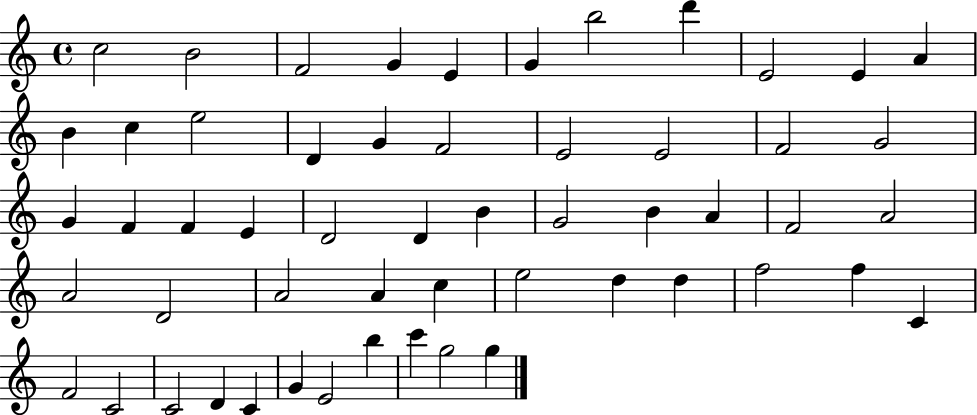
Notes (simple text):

C5/h B4/h F4/h G4/q E4/q G4/q B5/h D6/q E4/h E4/q A4/q B4/q C5/q E5/h D4/q G4/q F4/h E4/h E4/h F4/h G4/h G4/q F4/q F4/q E4/q D4/h D4/q B4/q G4/h B4/q A4/q F4/h A4/h A4/h D4/h A4/h A4/q C5/q E5/h D5/q D5/q F5/h F5/q C4/q F4/h C4/h C4/h D4/q C4/q G4/q E4/h B5/q C6/q G5/h G5/q